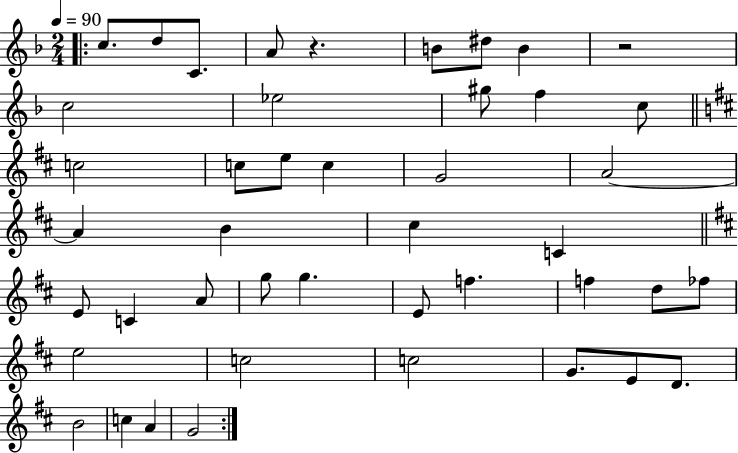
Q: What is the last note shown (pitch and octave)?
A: G4